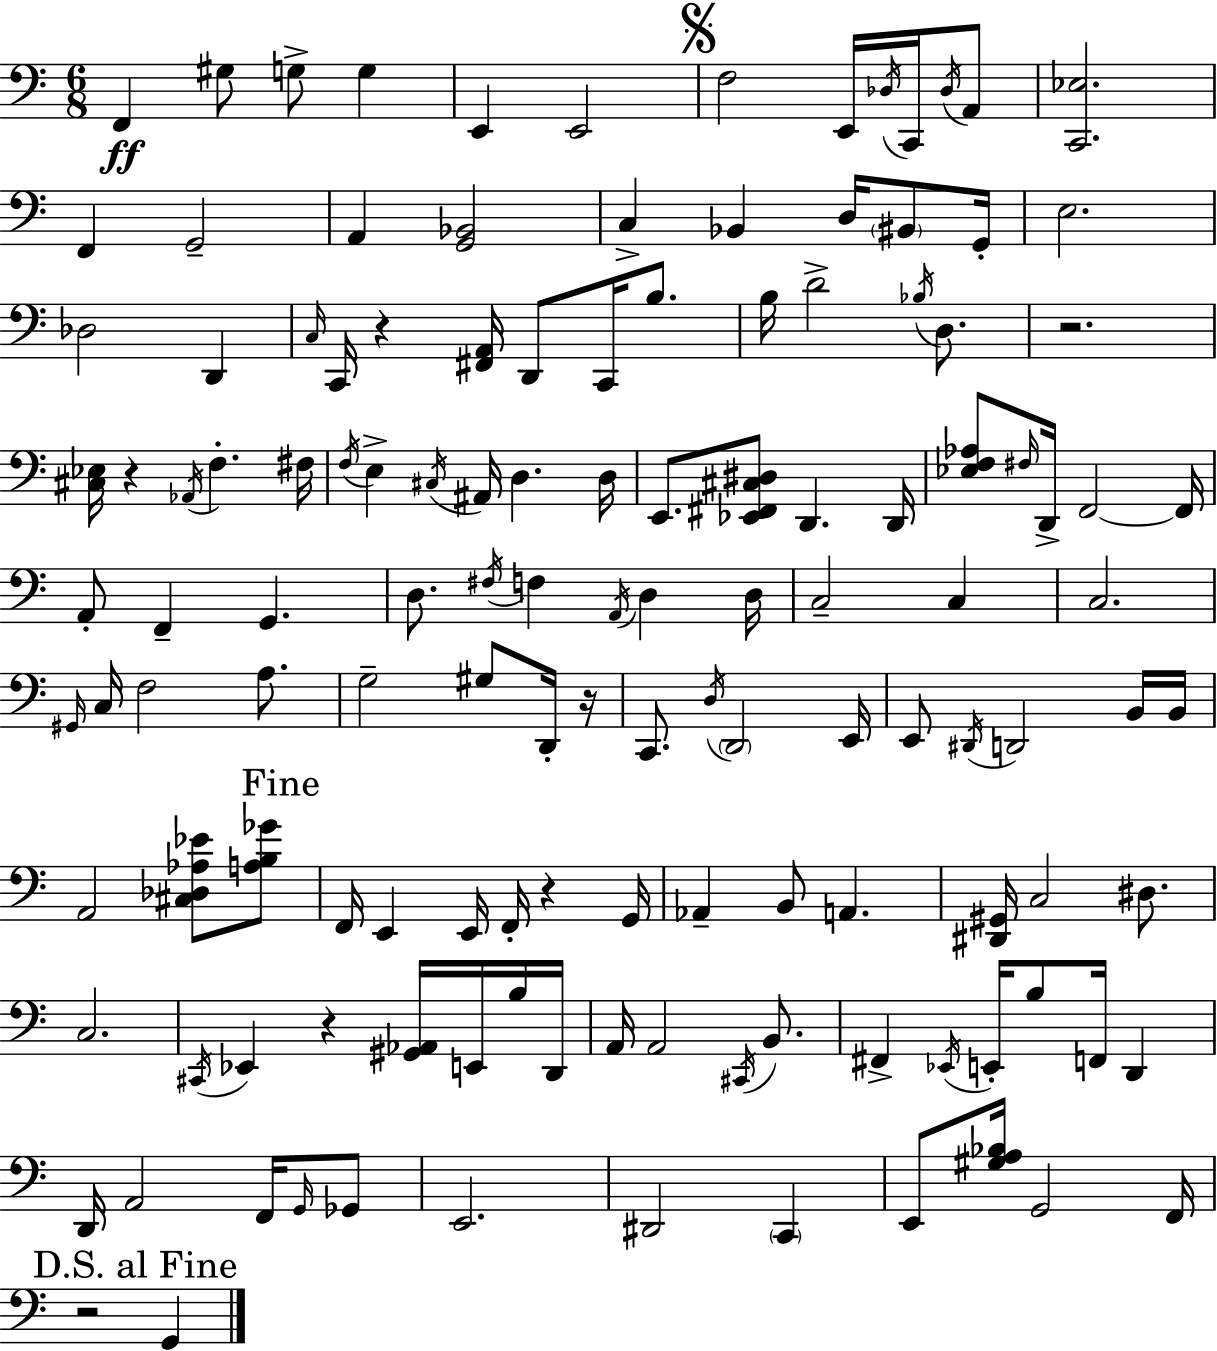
{
  \clef bass
  \numericTimeSignature
  \time 6/8
  \key a \minor
  f,4\ff gis8 g8-> g4 | e,4 e,2 | \mark \markup { \musicglyph "scripts.segno" } f2 e,16 \acciaccatura { des16 } c,16 \acciaccatura { des16 } a,8 | <c, ees>2. | \break f,4 g,2-- | a,4 <g, bes,>2 | c4-> bes,4 d16 \parenthesize bis,8 g,16-. | e2. | \break des2 d,4 | \grace { c16 } c,16 r4 <fis, a,>16 d,8 c,16 b8. | b16 d'2-> \acciaccatura { bes16 } d8. | r2. | \break <cis ees>16 r4 \acciaccatura { aes,16 } f4.-. fis16 | \acciaccatura { f16 } e4-> \acciaccatura { cis16 } ais,16 d4. d16 | e,8. <ees, fis, cis dis>8 d,4. d,16 | <ees f aes>8 \grace { fis16 } d,16-> f,2~ f,16 | \break a,8-. f,4-- g,4. | d8. \acciaccatura { fis16 } f4 \acciaccatura { a,16 } d4 d16 | c2-- c4 | c2. | \break \grace { gis,16 } c16 f2 a8. | g2-- gis8 d,16-. r16 | c,8. \acciaccatura { d16 } \parenthesize d,2 e,16 | e,8 \acciaccatura { dis,16 } d,2 b,16 b,16 | \break a,2 <cis des aes ees'>8 <a b ges'>8 | \once \override Score.RehearsalMark.break-visibility = #begin-of-line-invisible \once \override Score.RehearsalMark.self-alignment-X = #RIGHT \mark "Fine" f,16 e,4 e,16 f,16-. r4 g,16 | aes,4-- b,8 a,4. | <dis, gis,>16 c2 dis8. | \break c2. | \acciaccatura { cis,16 } ees,4 r4 <gis, aes,>16 e,16 b16 d,16 | a,16 a,2 \acciaccatura { cis,16 } b,8. | fis,4-> \acciaccatura { ees,16 } e,16-. b8 f,16 d,4 | \break d,16 a,2 f,16 \grace { g,16 } ges,8 | e,2. | dis,2 \parenthesize c,4 | e,8 <gis a bes>16 g,2 f,16 | \break r2 g,4 | \once \override Score.RehearsalMark.break-visibility = #begin-of-line-invisible \once \override Score.RehearsalMark.self-alignment-X = #RIGHT \mark "D.S. al Fine" \bar "|."
}